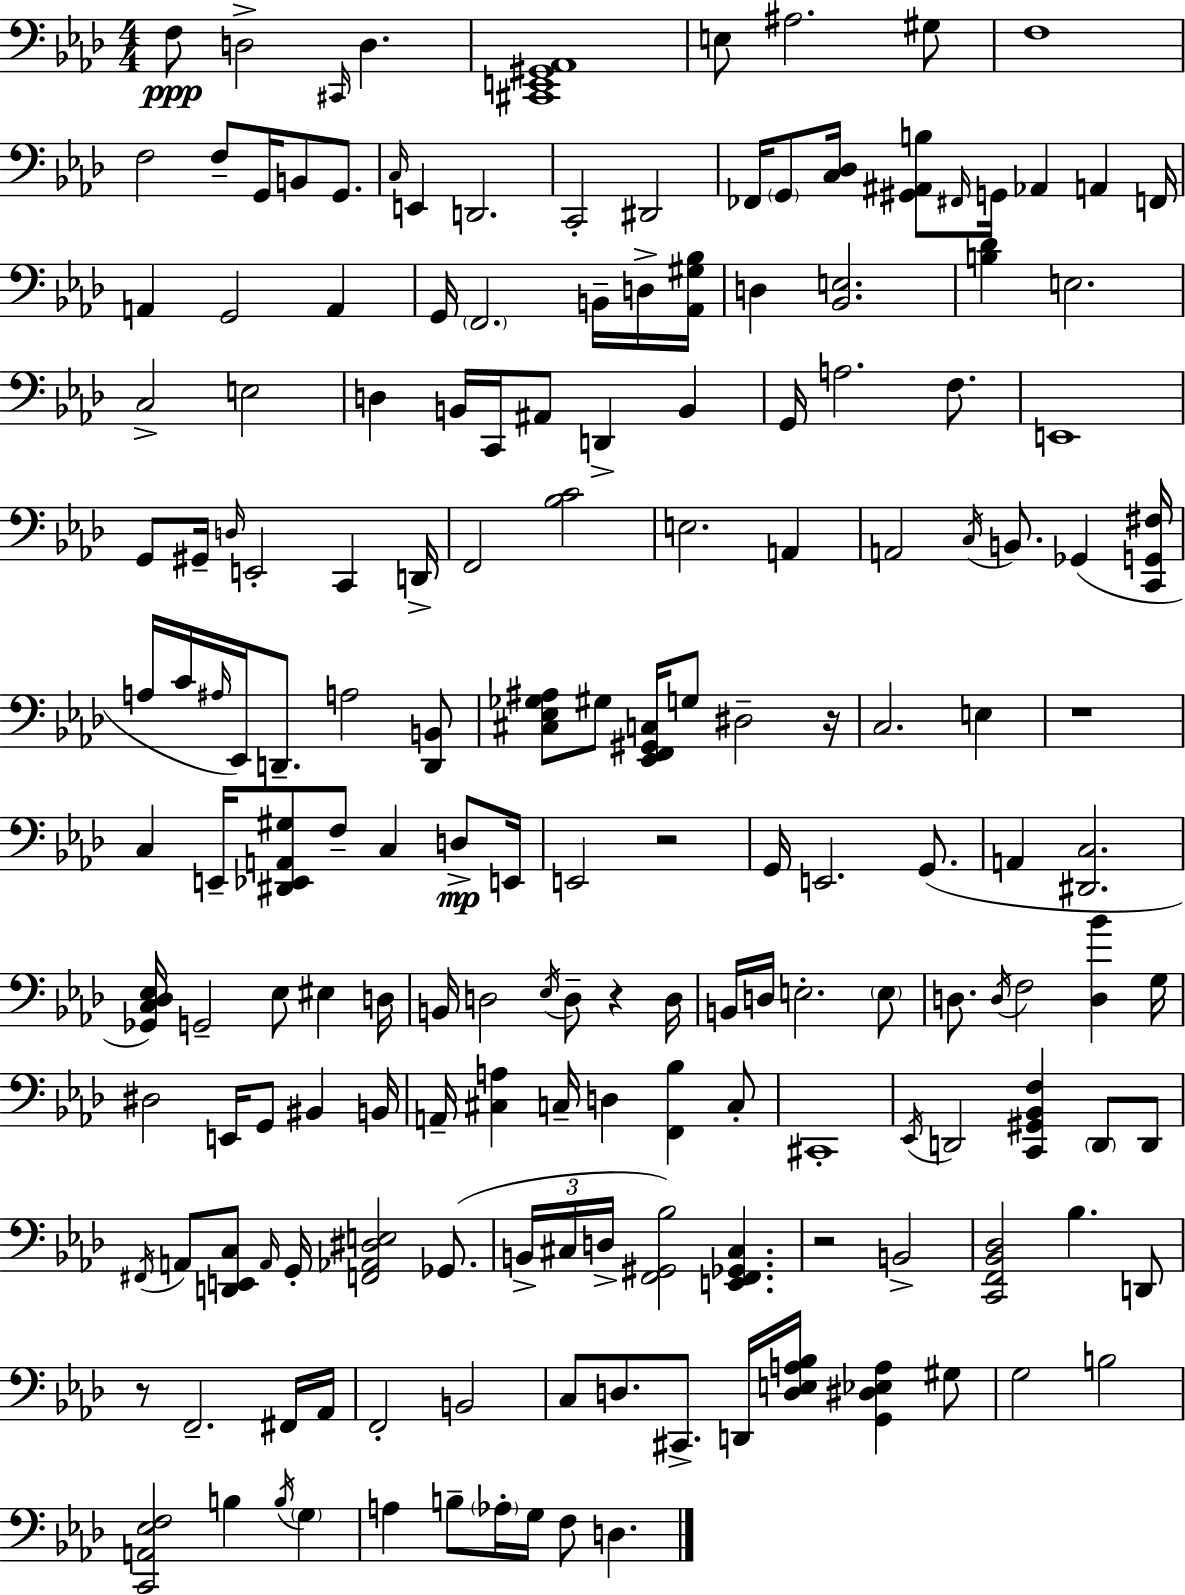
X:1
T:
M:4/4
L:1/8
K:Ab clef=bass
!ppp!F, !accent!=D,4 {^C,,/2} =D,3 | [^C,,=E,,^G,,A,,]8 | =E, ^A,6 ^G, | F,8 |
F,4 !tenuto!F, G,,/2 =B,, G,,3/2 | {C,/2} =E,,2 =D,,6 | .C,,4 ^D,,4 | _F,,/2 G,, [C,D,]/2 [^G,,^A,,=B,] {^F,,/2} =G,,/2 _A,,2 =A,,2 =F,,/2 |
=A,,2 G,,4 =A,,2 | G,,/2 F,,6 !tenuto!=B,,/2 !accent!=D,/2 [A,,^G,_B,]/2 | =D,2 [B,,=E,]6 | [=B,D]2 =E,6 |
!accent!C,4 =E,4 | =D,2 =B,,/2 C,,/2 ^A,, !accent!=D,,2 =B,,2 | G,,/2 =A,6 F,3/2 | =E,,8 |
G,, !tenuto!^G,,/2 {=D,/2} .=E,,4 C,,2 !accent!=D,,/2 | F,,4 [B,C]4 | =E,6 =A,,2 | =A,,4 {/C,/2} =B,,3/2 (_G,,2 [C,,=G,,^F,]/2 |
=A,/2 C/2 {^A,/2} E,,/2) !tenuto!=D,,3/2 =A,4 [=D,,=B,,] | [^C,E,_G,^A,] ^G, [E,,F,,^G,,=C,]/2 =G, !tenuto!^D,4 z/2 | C,6 =E,2 | z8 |
C,2 !tenuto!=E,,/2 [^D,,_E,,=A,,^G,] !tenuto!F, C,2 !mp!!accent!=D, =E,,/2 | =E,,4 z4 | G,,/2 =E,,6 (G,,3/2 | =A,,2 [^D,,C,]6 |
[_G,,C,D,E,]/2) !tenuto!=G,,4 E, ^E,2 =D,/2 | =B,,/2 =D,4 {/E,/2} !tenuto!=D, z2 =D,/2 | =B,,/2 =D,/2 .=E,6 =E, | =D,3/2 {/=D,/2} F,4 [=D,B]2 G,/2 |
^D,4 =E,,/2 G,, ^B,,2 =B,,/2 | !tenuto!=A,,/2 [^C,=A,]2 !tenuto!=C,/2 =D,2 [F,,B,]2 .=C, | .^C,,8 | {/E,,/2} =D,,4 [C,,^G,,B,,F,]2 =D,, =D,, |
{/^F,,/2} =A,, [=D,,=E,,C,] {=A,,/2} .G,,/2 [=F,,_A,,^D,=E,]4 (_G,,3/2 | (3!accent!=B,,/2 ^C,/2 !accent!=D,/2 [F,,^G,,_B,]4) [=E,,F,,_G,,^C,]3 | z4 !accent!=B,,4 | [C,,F,,B,,D,]4 B,3 =D,, |
z !tenuto!F,,6 ^F,,/2 A,,/2 | .F,,4 =B,,4 | C, =D,3/2 !accent!^C,,3/2 =D,,/2 [=D,=E,=A,B,]/2 [G,,^D,_E,=A,]2 ^G, | G,4 =B,4 |
[C,,=A,,E,F,]4 =B,2 {/=B,/2} G,2 | =A,2 !tenuto!=B, ._A,/2 G,/2 F, =D,3 |]